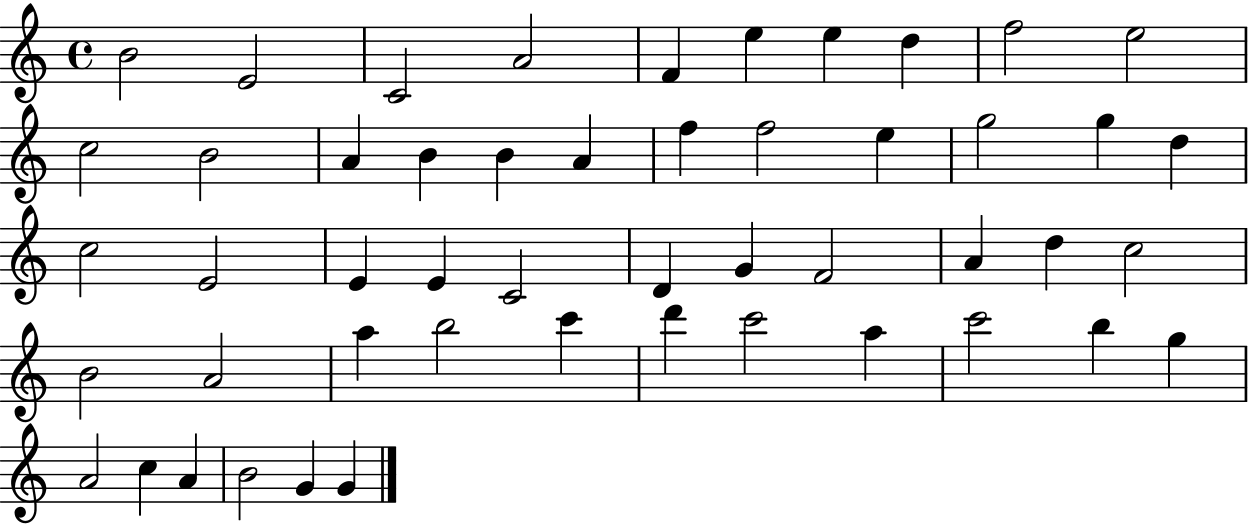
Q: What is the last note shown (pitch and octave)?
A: G4